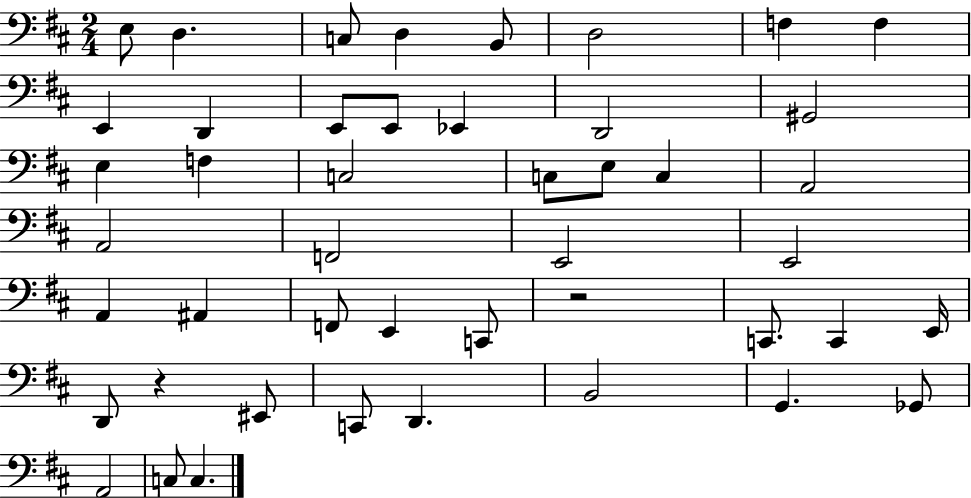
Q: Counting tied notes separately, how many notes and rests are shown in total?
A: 46